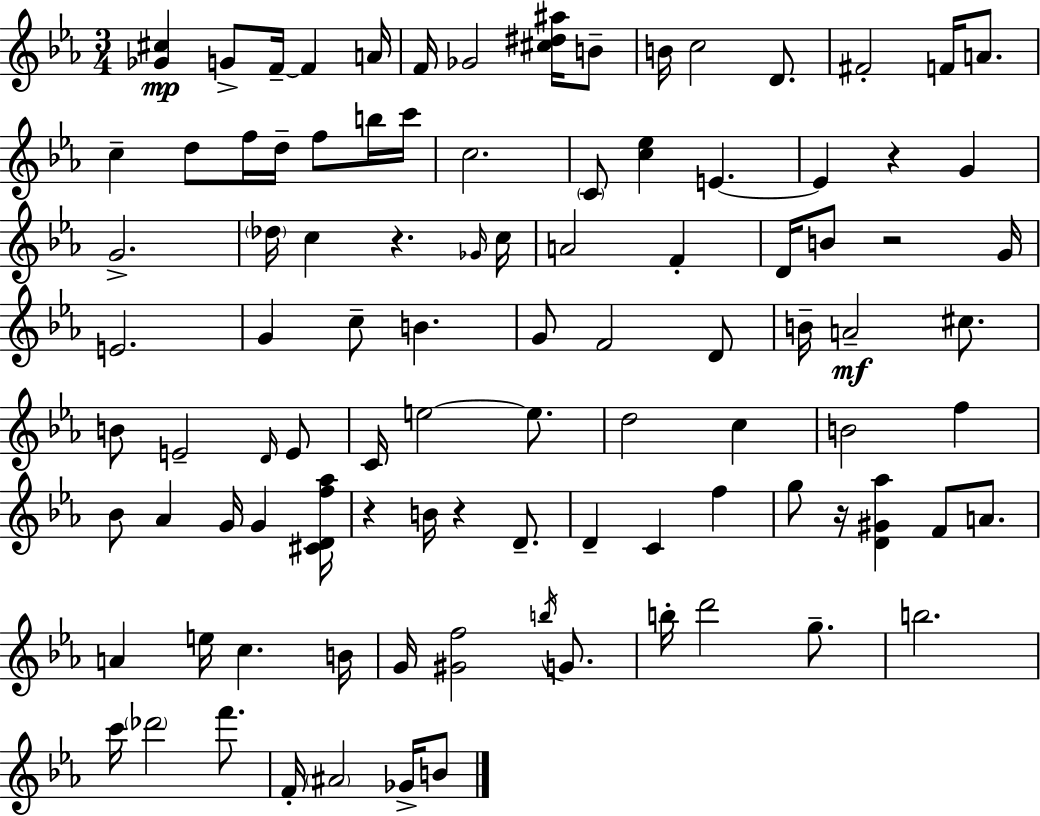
{
  \clef treble
  \numericTimeSignature
  \time 3/4
  \key ees \major
  <ges' cis''>4\mp g'8-> f'16--~ f'4 a'16 | f'16 ges'2 <cis'' dis'' ais''>16 b'8-- | b'16 c''2 d'8. | fis'2-. f'16 a'8. | \break c''4-- d''8 f''16 d''16-- f''8 b''16 c'''16 | c''2. | \parenthesize c'8 <c'' ees''>4 e'4.~ | e'4 r4 g'4 | \break g'2.-> | \parenthesize des''16 c''4 r4. \grace { ges'16 } c''16 | a'2 f'4-. | d'16 b'8 r2 g'16 | \break e'2. | g'4 c''8-- b'4. | g'8 f'2 d'8 | b'16-- a'2--\mf cis''8. | \break b'8 e'2-- \grace { d'16 } e'8 | c'16 e''2~ e''8. | d''2 c''4 | b'2 f''4 | \break bes'8 aes'4 g'16 g'4 <cis' d' f'' aes''>16 | r4 b'16 r4 d'8.-- | d'4-- c'4 f''4 | g''8 r16 <d' gis' aes''>4 f'8 a'8. | \break a'4 e''16 c''4. b'16 | g'16 <gis' f''>2 \acciaccatura { b''16 } g'8. | b''16-. d'''2 g''8.-- | b''2. | \break c'''16 \parenthesize des'''2 f'''8. | f'16-. \parenthesize ais'2 ges'16-> b'8 | \bar "|."
}